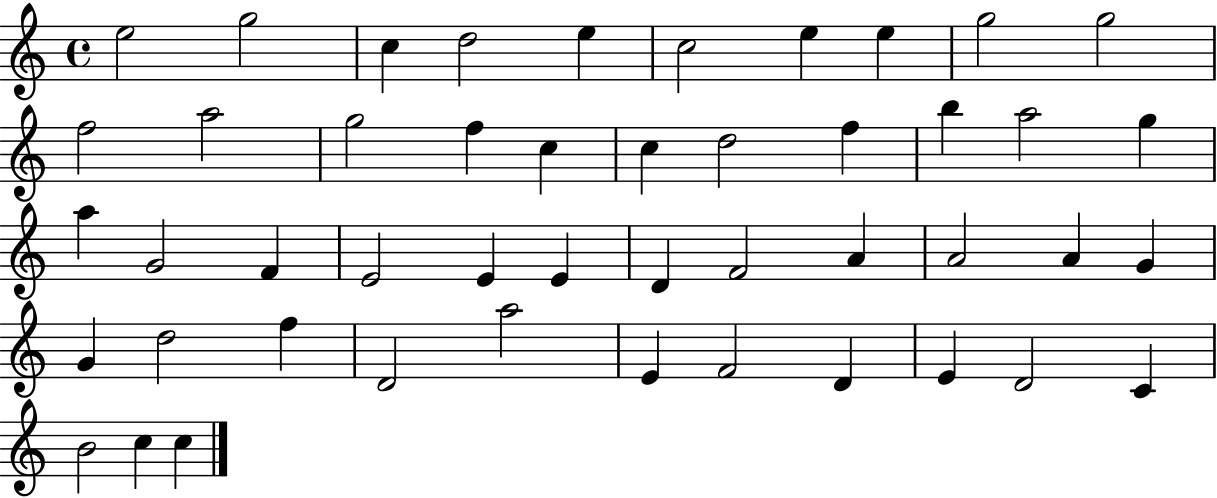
{
  \clef treble
  \time 4/4
  \defaultTimeSignature
  \key c \major
  e''2 g''2 | c''4 d''2 e''4 | c''2 e''4 e''4 | g''2 g''2 | \break f''2 a''2 | g''2 f''4 c''4 | c''4 d''2 f''4 | b''4 a''2 g''4 | \break a''4 g'2 f'4 | e'2 e'4 e'4 | d'4 f'2 a'4 | a'2 a'4 g'4 | \break g'4 d''2 f''4 | d'2 a''2 | e'4 f'2 d'4 | e'4 d'2 c'4 | \break b'2 c''4 c''4 | \bar "|."
}